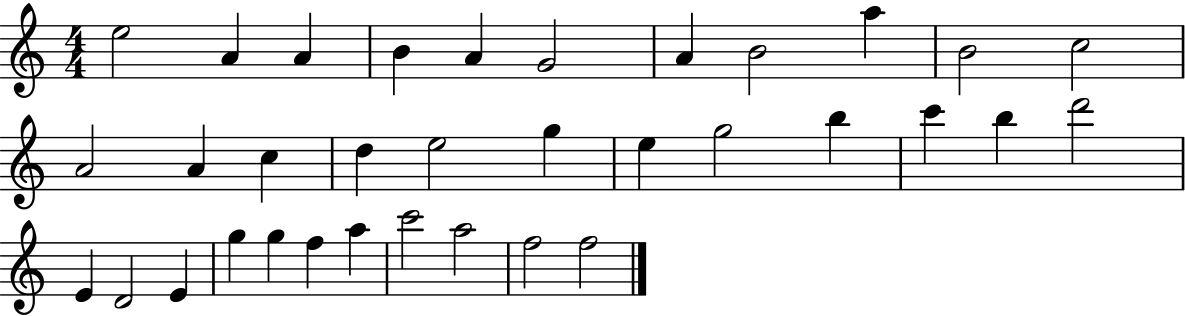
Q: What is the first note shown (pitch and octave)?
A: E5